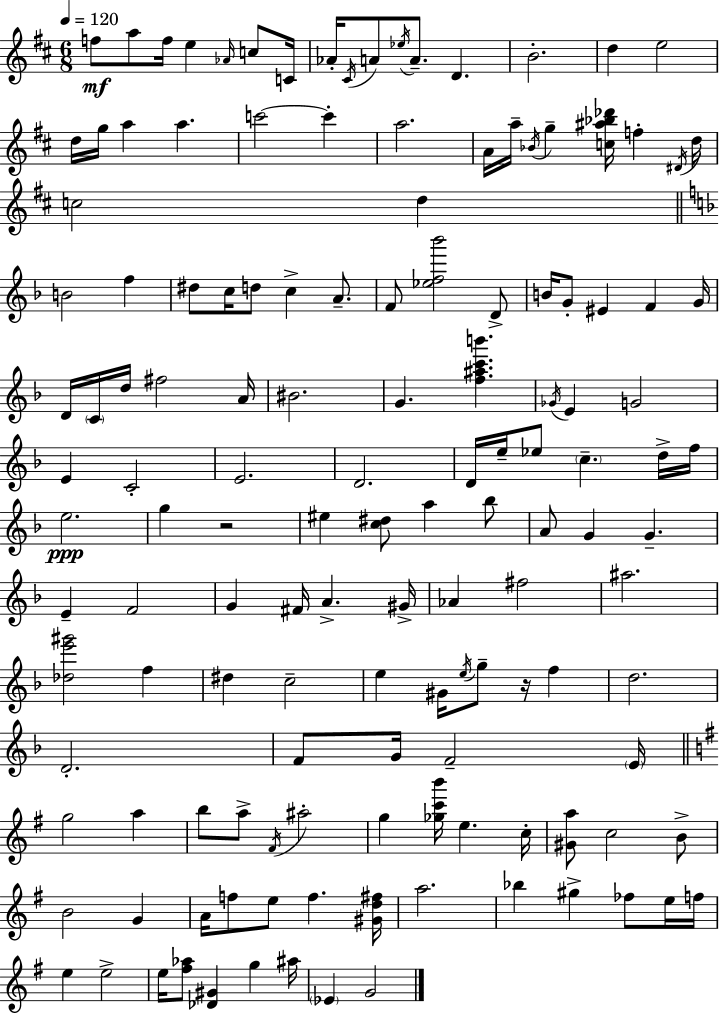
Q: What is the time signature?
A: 6/8